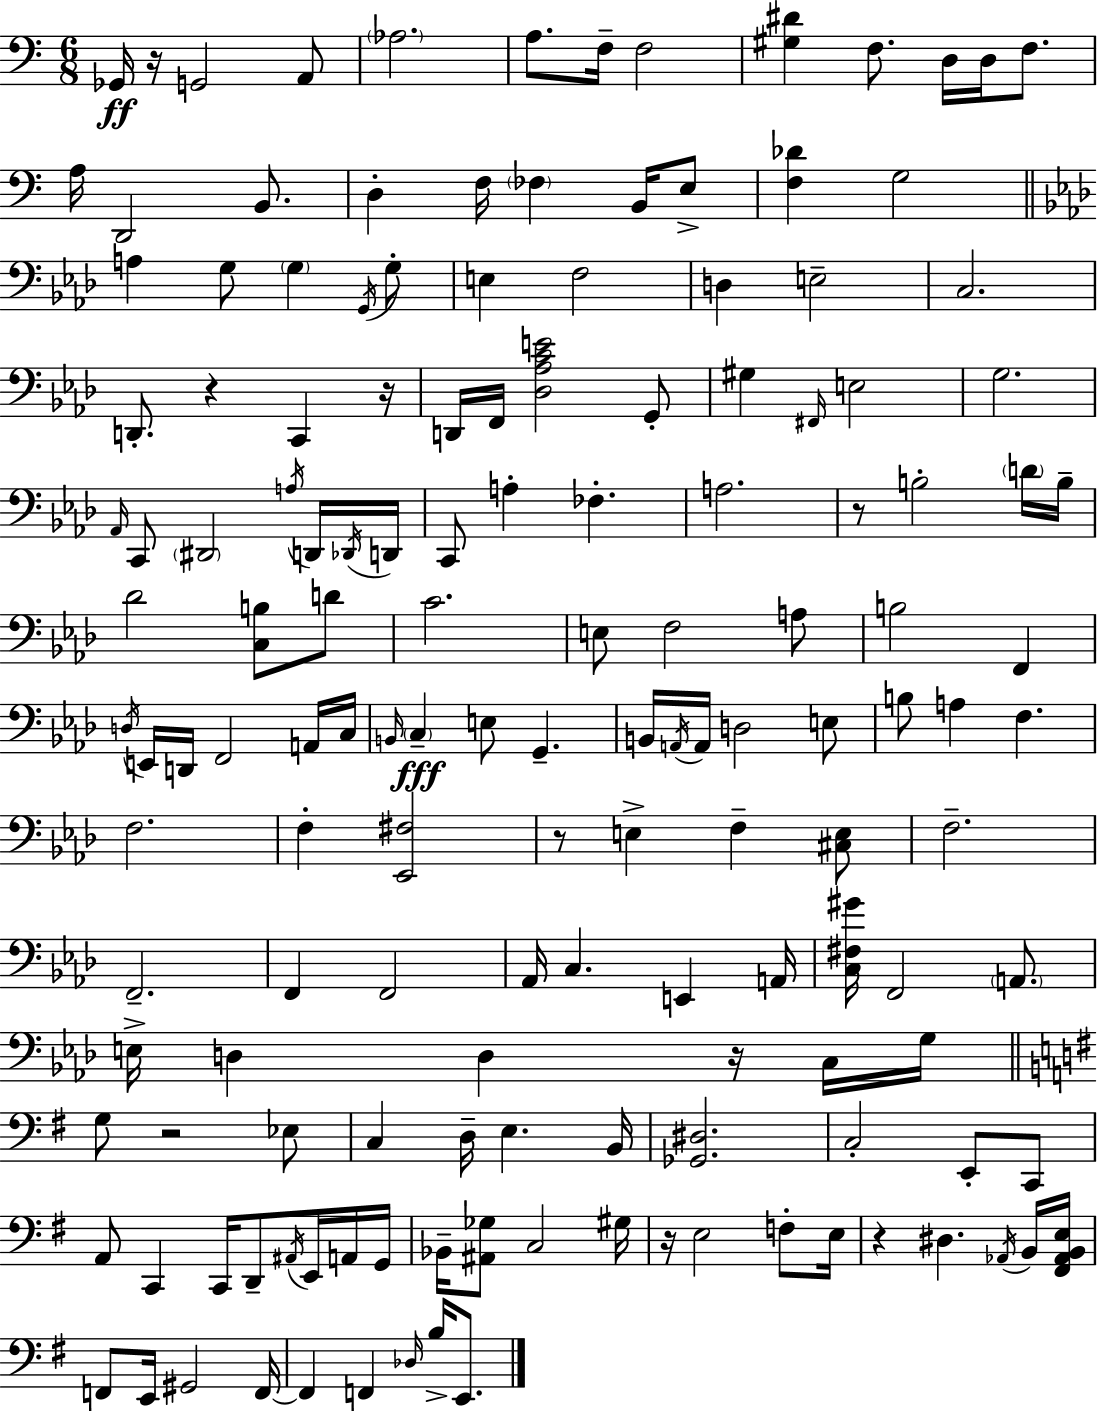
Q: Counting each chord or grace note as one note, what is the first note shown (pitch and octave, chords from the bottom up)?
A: Gb2